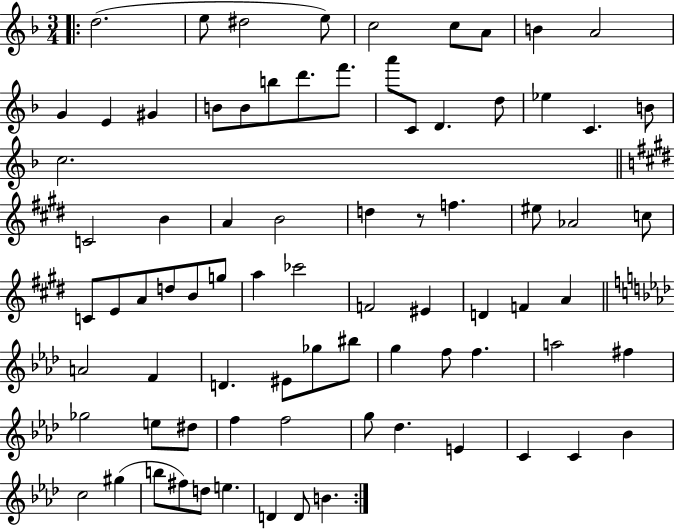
X:1
T:
M:3/4
L:1/8
K:F
|: (d6 | e ^d4 e) | c4 c A | =B2 A4 |
G2 E2 ^G2 | =B =B =b d'3/2 f'3/2 | a' C D3 d | _e2 C3 =B |
c6 ||
K:E
=C4 B2 | A2 B4 | =d2 z =f3 | ^e _A4 =c |
=C E A =d B =g | a2 _c'4 | =F4 ^E2 | =D2 =F2 A2 ||
K:Fm
=A4 F2 | =D3 ^E _g ^b | g2 f f3 | =a4 ^f2 |
_g4 =e ^d | f2 f4 | g d3 =E2 | C2 C2 B2 |
c4 (^g2 | =b ^f) =d =e3 | =D2 =D =B3 :|